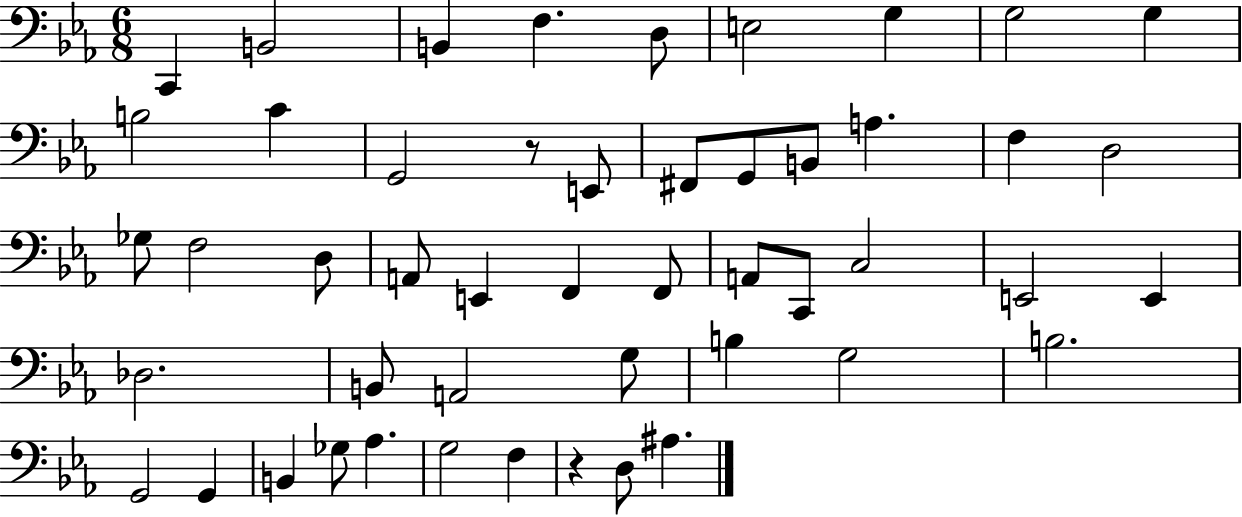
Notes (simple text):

C2/q B2/h B2/q F3/q. D3/e E3/h G3/q G3/h G3/q B3/h C4/q G2/h R/e E2/e F#2/e G2/e B2/e A3/q. F3/q D3/h Gb3/e F3/h D3/e A2/e E2/q F2/q F2/e A2/e C2/e C3/h E2/h E2/q Db3/h. B2/e A2/h G3/e B3/q G3/h B3/h. G2/h G2/q B2/q Gb3/e Ab3/q. G3/h F3/q R/q D3/e A#3/q.